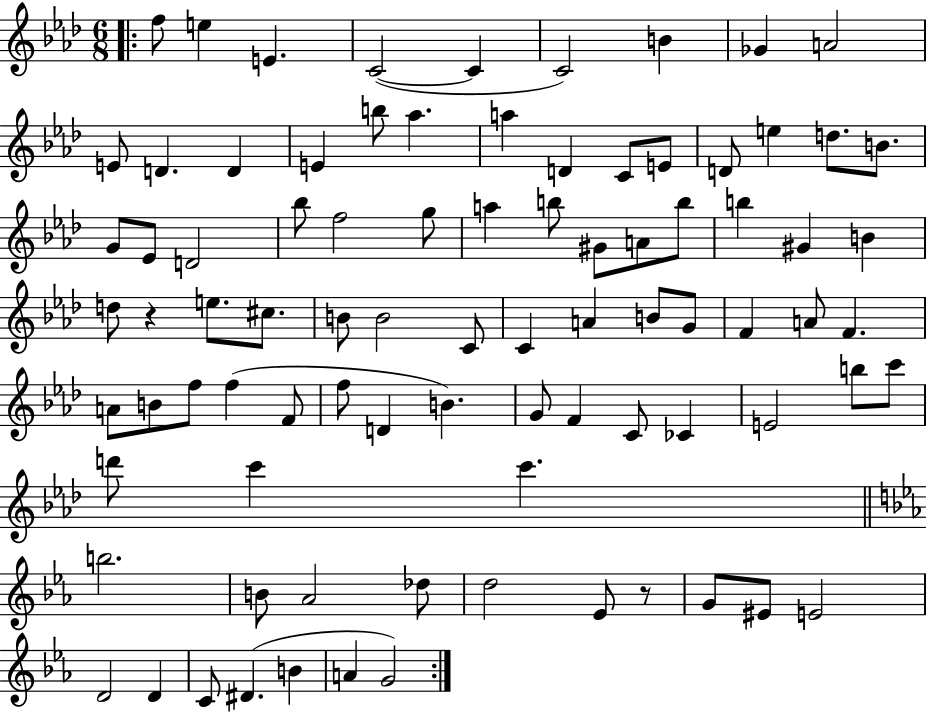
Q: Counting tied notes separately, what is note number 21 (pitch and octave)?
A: E5